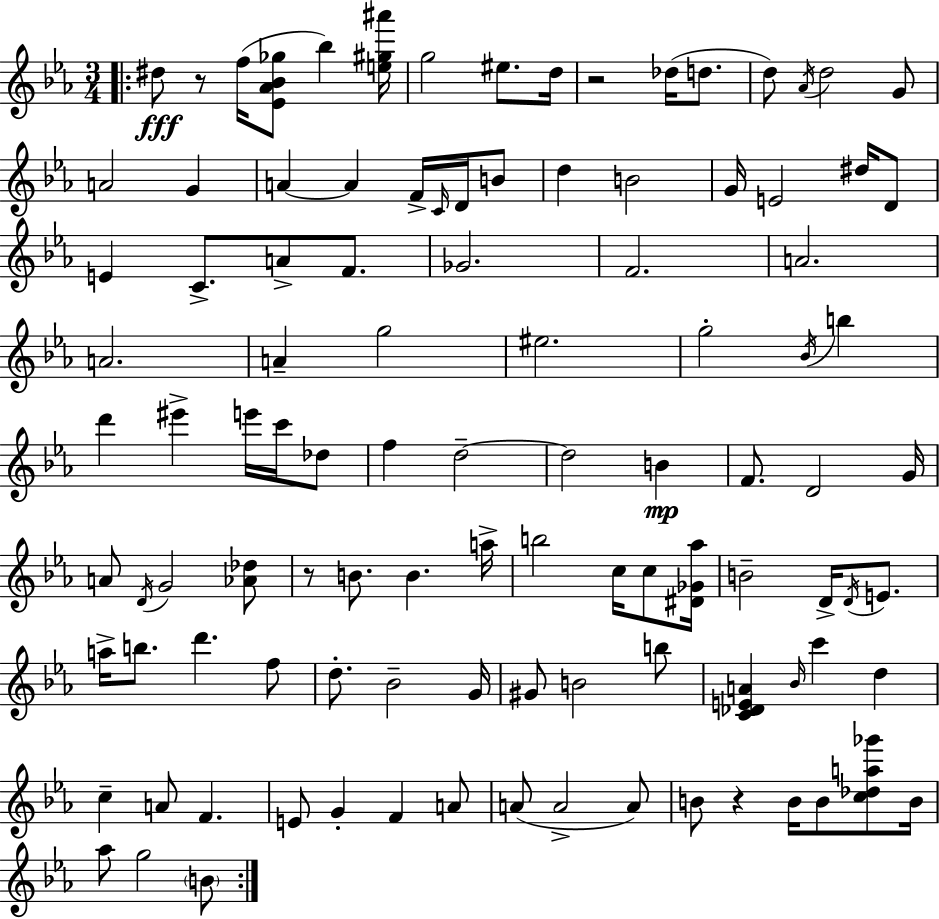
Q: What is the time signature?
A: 3/4